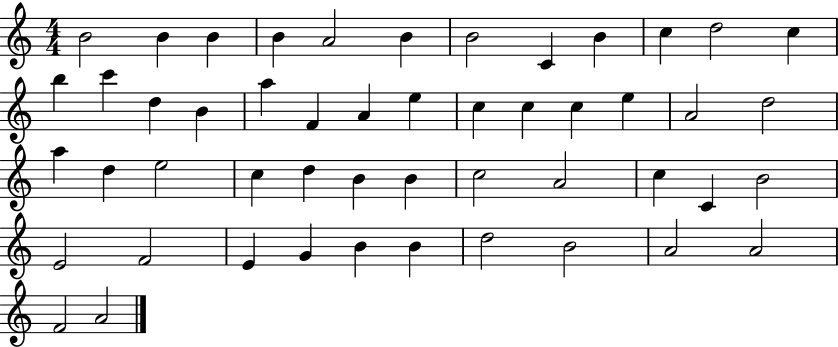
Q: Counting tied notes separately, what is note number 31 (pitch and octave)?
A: D5